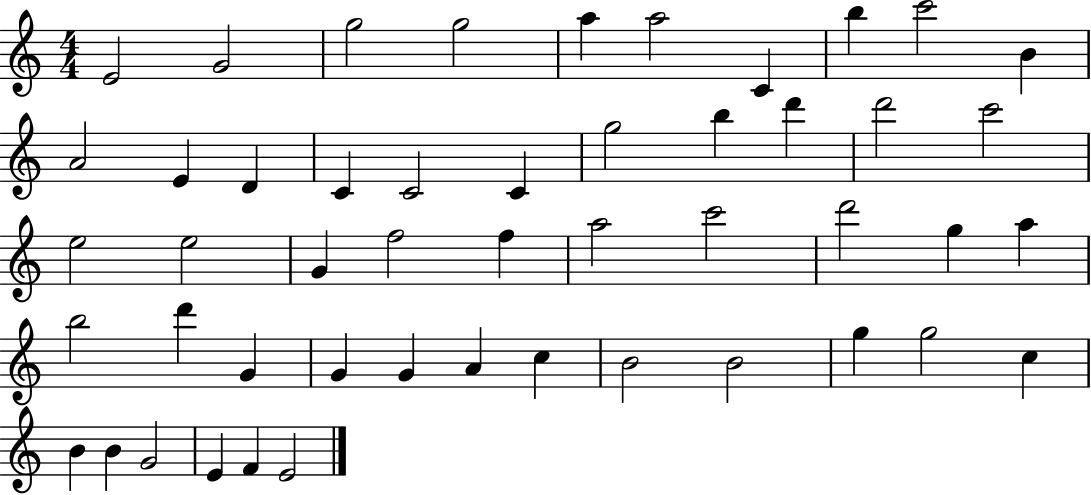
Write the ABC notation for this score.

X:1
T:
M:4/4
L:1/8
K:C
E4 G4 | g4 g4 | a2 a4 C2 | b2 c'4 B2 |
A4 E2 D2 | C2 C4 C2 | g4 b2 d'2 | d'4 c'4 |
e4 e4 | G2 f4 f2 | a4 c'4 | d'4 g2 a2 |
b4 d'2 G2 | G2 G2 A2 c2 | B4 B4 | g2 g4 c2 |
B2 B2 G4 | E2 F2 E4 |]